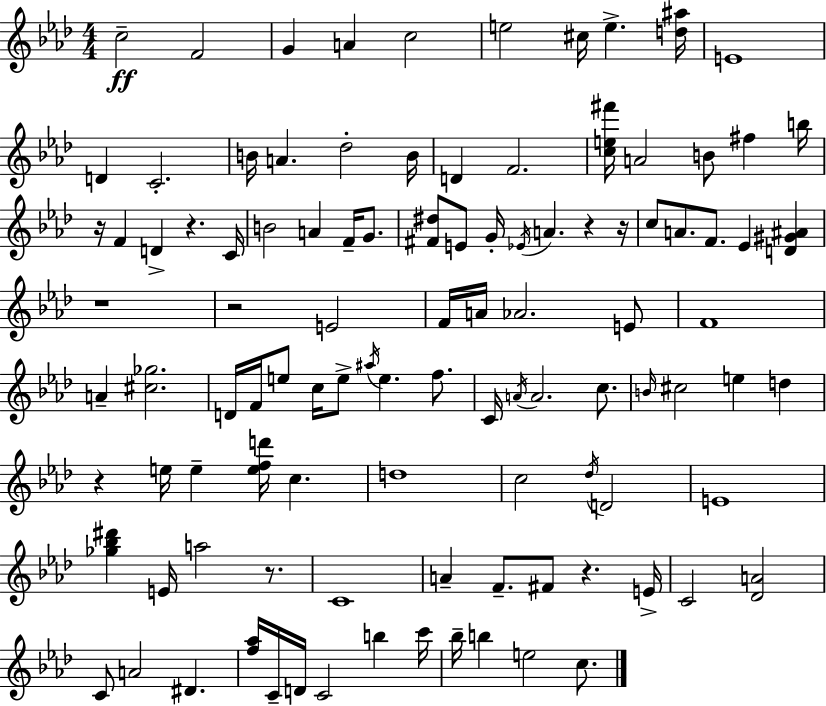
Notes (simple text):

C5/h F4/h G4/q A4/q C5/h E5/h C#5/s E5/q. [D5,A#5]/s E4/w D4/q C4/h. B4/s A4/q. Db5/h B4/s D4/q F4/h. [C5,E5,F#6]/s A4/h B4/e F#5/q B5/s R/s F4/q D4/q R/q. C4/s B4/h A4/q F4/s G4/e. [F#4,D#5]/e E4/e G4/s {Eb4/s} A4/q. R/q R/s C5/e A4/e. F4/e. Eb4/q [D4,G#4,A#4]/q R/w R/h E4/h F4/s A4/s Ab4/h. E4/e F4/w A4/q [C#5,Gb5]/h. D4/s F4/s E5/e C5/s E5/e {A#5/s} E5/q. F5/e. C4/s {A4/s} A4/h. C5/e. {B4/s} C#5/h E5/q D5/q R/q E5/s E5/q [E5,F5,D6]/s C5/q. D5/w C5/h {Db5/s} D4/h E4/w [Gb5,Bb5,D#6]/q E4/s A5/h R/e. C4/w A4/q F4/e. F#4/e R/q. E4/s C4/h [Db4,A4]/h C4/e A4/h D#4/q. [F5,Ab5]/s C4/s D4/s C4/h B5/q C6/s Bb5/s B5/q E5/h C5/e.